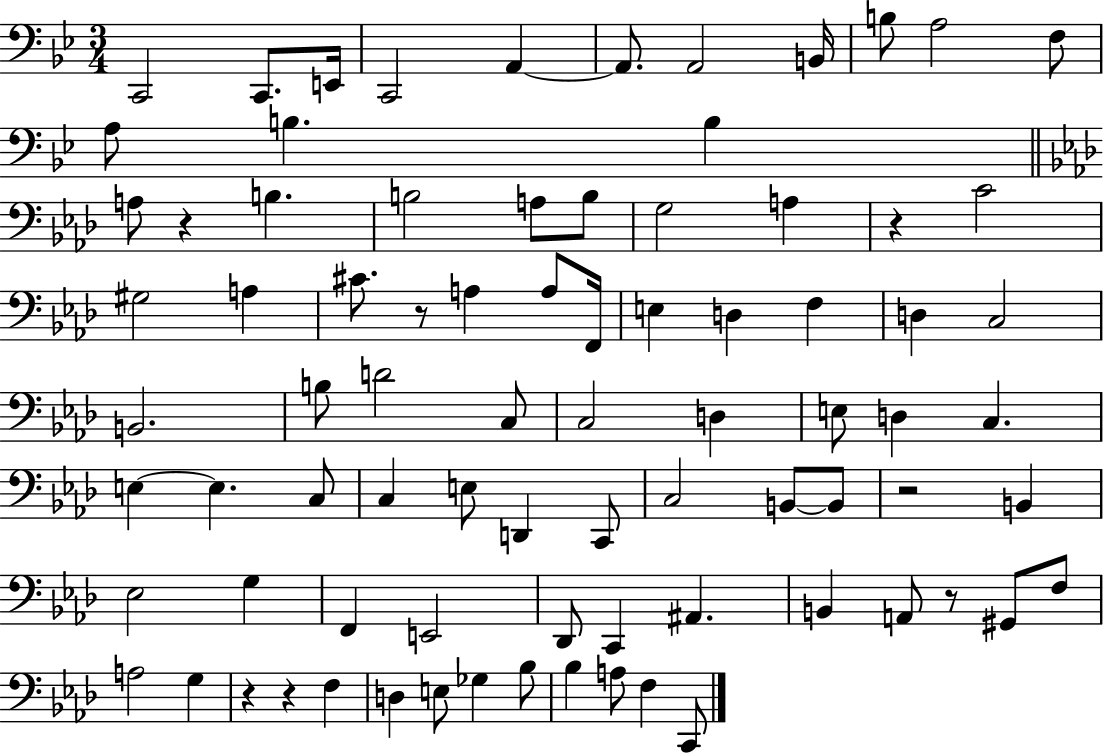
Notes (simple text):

C2/h C2/e. E2/s C2/h A2/q A2/e. A2/h B2/s B3/e A3/h F3/e A3/e B3/q. B3/q A3/e R/q B3/q. B3/h A3/e B3/e G3/h A3/q R/q C4/h G#3/h A3/q C#4/e. R/e A3/q A3/e F2/s E3/q D3/q F3/q D3/q C3/h B2/h. B3/e D4/h C3/e C3/h D3/q E3/e D3/q C3/q. E3/q E3/q. C3/e C3/q E3/e D2/q C2/e C3/h B2/e B2/e R/h B2/q Eb3/h G3/q F2/q E2/h Db2/e C2/q A#2/q. B2/q A2/e R/e G#2/e F3/e A3/h G3/q R/q R/q F3/q D3/q E3/e Gb3/q Bb3/e Bb3/q A3/e F3/q C2/e